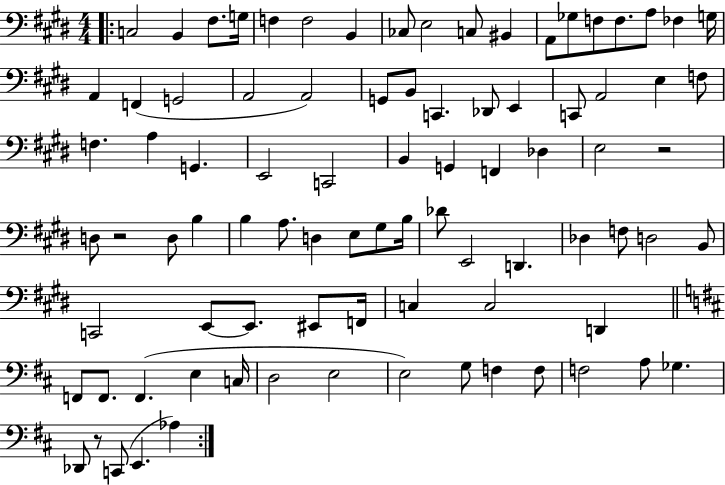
{
  \clef bass
  \numericTimeSignature
  \time 4/4
  \key e \major
  \repeat volta 2 { \bar ".|:" c2 b,4 fis8. g16 | f4 f2 b,4 | ces8 e2 c8 bis,4 | a,8 ges8 f8 f8. a8 fes4 g16 | \break a,4 f,4( g,2 | a,2 a,2) | g,8 b,8 c,4. des,8 e,4 | c,8 a,2 e4 f8 | \break f4. a4 g,4. | e,2 c,2 | b,4 g,4 f,4 des4 | e2 r2 | \break d8 r2 d8 b4 | b4 a8. d4 e8 gis8 b16 | des'8 e,2 d,4. | des4 f8 d2 b,8 | \break c,2 e,8~ e,8. eis,8 f,16 | c4 c2 d,4 | \bar "||" \break \key d \major f,8 f,8. f,4.( e4 c16 | d2 e2 | e2) g8 f4 f8 | f2 a8 ges4. | \break des,8 r8 c,8( e,4. aes4) | }
}